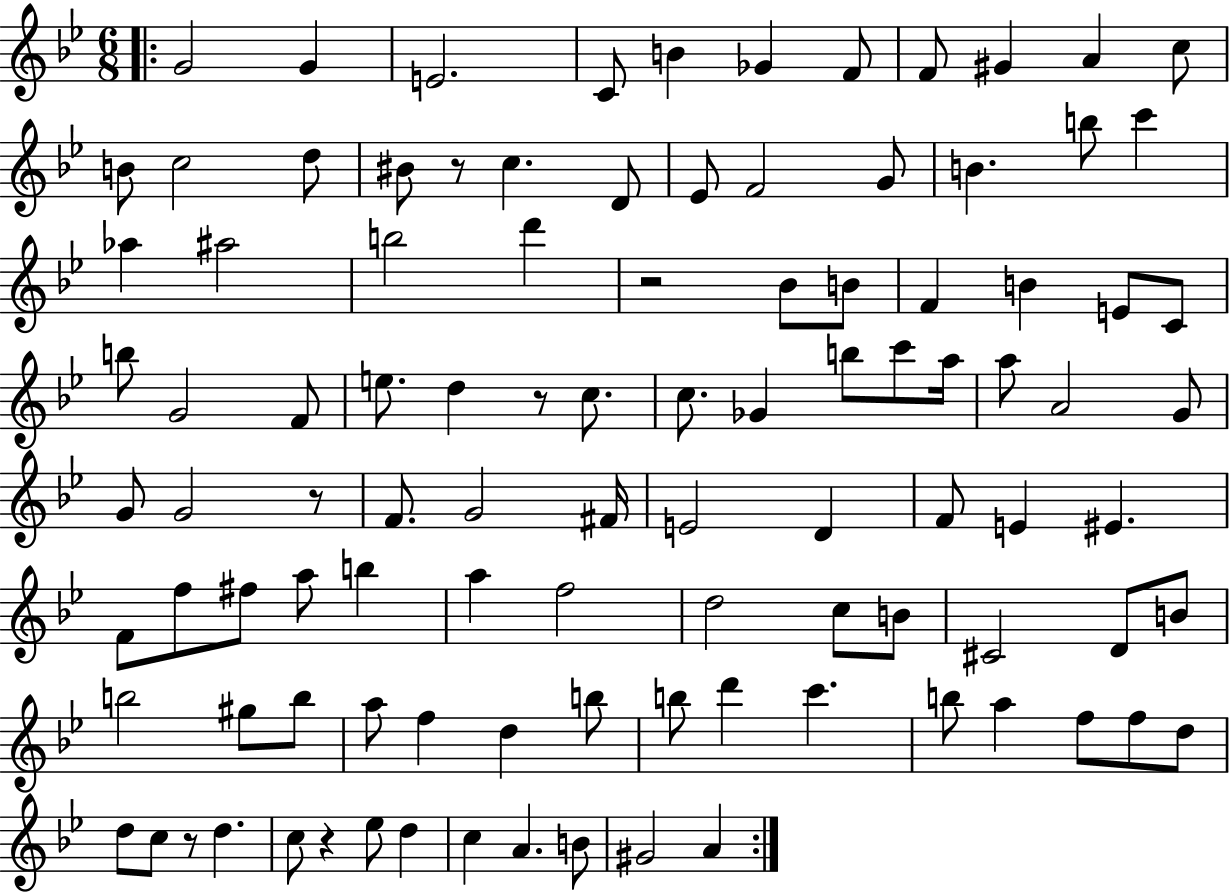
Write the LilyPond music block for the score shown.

{
  \clef treble
  \numericTimeSignature
  \time 6/8
  \key bes \major
  \repeat volta 2 { \bar ".|:" g'2 g'4 | e'2. | c'8 b'4 ges'4 f'8 | f'8 gis'4 a'4 c''8 | \break b'8 c''2 d''8 | bis'8 r8 c''4. d'8 | ees'8 f'2 g'8 | b'4. b''8 c'''4 | \break aes''4 ais''2 | b''2 d'''4 | r2 bes'8 b'8 | f'4 b'4 e'8 c'8 | \break b''8 g'2 f'8 | e''8. d''4 r8 c''8. | c''8. ges'4 b''8 c'''8 a''16 | a''8 a'2 g'8 | \break g'8 g'2 r8 | f'8. g'2 fis'16 | e'2 d'4 | f'8 e'4 eis'4. | \break f'8 f''8 fis''8 a''8 b''4 | a''4 f''2 | d''2 c''8 b'8 | cis'2 d'8 b'8 | \break b''2 gis''8 b''8 | a''8 f''4 d''4 b''8 | b''8 d'''4 c'''4. | b''8 a''4 f''8 f''8 d''8 | \break d''8 c''8 r8 d''4. | c''8 r4 ees''8 d''4 | c''4 a'4. b'8 | gis'2 a'4 | \break }
}